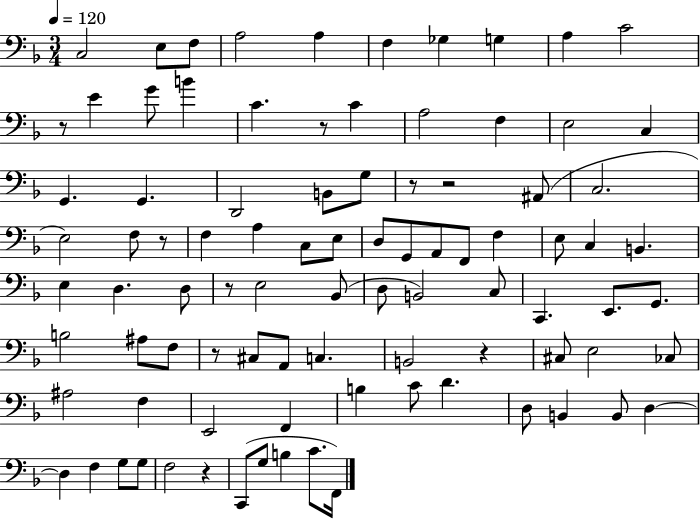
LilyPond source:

{
  \clef bass
  \numericTimeSignature
  \time 3/4
  \key f \major
  \tempo 4 = 120
  c2 e8 f8 | a2 a4 | f4 ges4 g4 | a4 c'2 | \break r8 e'4 g'8 b'4 | c'4. r8 c'4 | a2 f4 | e2 c4 | \break g,4. g,4. | d,2 b,8 g8 | r8 r2 ais,8( | c2. | \break e2) f8 r8 | f4 a4 c8 e8 | d8 g,8 a,8 f,8 f4 | e8 c4 b,4. | \break e4 d4. d8 | r8 e2 bes,8( | d8 b,2) c8 | c,4. e,8. g,8. | \break b2 ais8 f8 | r8 cis8 a,8 c4. | b,2 r4 | cis8 e2 ces8 | \break ais2 f4 | e,2 f,4 | b4 c'8 d'4. | d8 b,4 b,8 d4~ | \break d4 f4 g8 g8 | f2 r4 | c,8( g8 b4 c'8. f,16) | \bar "|."
}